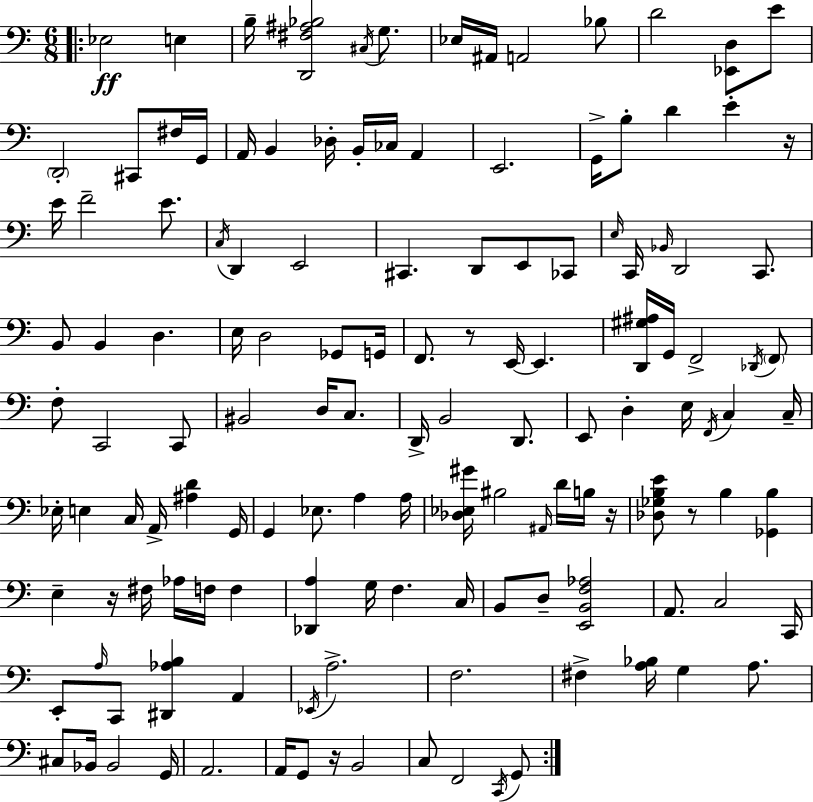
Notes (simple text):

Eb3/h E3/q B3/s [D2,F#3,A#3,Bb3]/h {C#3/s} G3/e. Eb3/s A#2/s A2/h Bb3/e D4/h [Eb2,D3]/e E4/e D2/h C#2/e F#3/s G2/s A2/s B2/q Db3/s B2/s Cb3/s A2/q E2/h. G2/s B3/e D4/q E4/q R/s E4/s F4/h E4/e. {C3/s} D2/q E2/h C#2/q. D2/e E2/e Cb2/e {E3/s} C2/s {Bb2/s} D2/h C2/e. B2/e B2/q D3/q. E3/s D3/h Gb2/e G2/s F2/e. R/e E2/s E2/q. [D2,G#3,A#3]/s G2/s F2/h {Db2/s} F2/e F3/e C2/h C2/e B#2/h D3/s C3/e. D2/s B2/h D2/e. E2/e D3/q E3/s {F2/s} C3/q C3/s Eb3/s E3/q C3/s A2/s [A#3,D4]/q G2/s G2/q Eb3/e. A3/q A3/s [Db3,Eb3,G#4]/s B#3/h {A#2/s} D4/s B3/s R/s [Db3,Gb3,B3,E4]/e R/e B3/q [Gb2,B3]/q E3/q R/s F#3/s Ab3/s F3/s F3/q [Db2,A3]/q G3/s F3/q. C3/s B2/e D3/e [E2,B2,F3,Ab3]/h A2/e. C3/h C2/s E2/e {A3/s} C2/e [D#2,Ab3,B3]/q A2/q {Eb2/s} A3/h. F3/h. F#3/q [A3,Bb3]/s G3/q A3/e. C#3/e Bb2/s Bb2/h G2/s A2/h. A2/s G2/e R/s B2/h C3/e F2/h {C2/s} G2/e